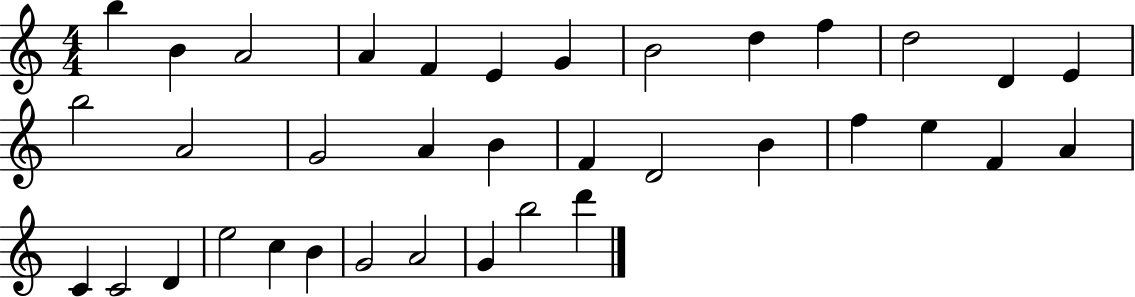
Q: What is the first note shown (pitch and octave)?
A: B5